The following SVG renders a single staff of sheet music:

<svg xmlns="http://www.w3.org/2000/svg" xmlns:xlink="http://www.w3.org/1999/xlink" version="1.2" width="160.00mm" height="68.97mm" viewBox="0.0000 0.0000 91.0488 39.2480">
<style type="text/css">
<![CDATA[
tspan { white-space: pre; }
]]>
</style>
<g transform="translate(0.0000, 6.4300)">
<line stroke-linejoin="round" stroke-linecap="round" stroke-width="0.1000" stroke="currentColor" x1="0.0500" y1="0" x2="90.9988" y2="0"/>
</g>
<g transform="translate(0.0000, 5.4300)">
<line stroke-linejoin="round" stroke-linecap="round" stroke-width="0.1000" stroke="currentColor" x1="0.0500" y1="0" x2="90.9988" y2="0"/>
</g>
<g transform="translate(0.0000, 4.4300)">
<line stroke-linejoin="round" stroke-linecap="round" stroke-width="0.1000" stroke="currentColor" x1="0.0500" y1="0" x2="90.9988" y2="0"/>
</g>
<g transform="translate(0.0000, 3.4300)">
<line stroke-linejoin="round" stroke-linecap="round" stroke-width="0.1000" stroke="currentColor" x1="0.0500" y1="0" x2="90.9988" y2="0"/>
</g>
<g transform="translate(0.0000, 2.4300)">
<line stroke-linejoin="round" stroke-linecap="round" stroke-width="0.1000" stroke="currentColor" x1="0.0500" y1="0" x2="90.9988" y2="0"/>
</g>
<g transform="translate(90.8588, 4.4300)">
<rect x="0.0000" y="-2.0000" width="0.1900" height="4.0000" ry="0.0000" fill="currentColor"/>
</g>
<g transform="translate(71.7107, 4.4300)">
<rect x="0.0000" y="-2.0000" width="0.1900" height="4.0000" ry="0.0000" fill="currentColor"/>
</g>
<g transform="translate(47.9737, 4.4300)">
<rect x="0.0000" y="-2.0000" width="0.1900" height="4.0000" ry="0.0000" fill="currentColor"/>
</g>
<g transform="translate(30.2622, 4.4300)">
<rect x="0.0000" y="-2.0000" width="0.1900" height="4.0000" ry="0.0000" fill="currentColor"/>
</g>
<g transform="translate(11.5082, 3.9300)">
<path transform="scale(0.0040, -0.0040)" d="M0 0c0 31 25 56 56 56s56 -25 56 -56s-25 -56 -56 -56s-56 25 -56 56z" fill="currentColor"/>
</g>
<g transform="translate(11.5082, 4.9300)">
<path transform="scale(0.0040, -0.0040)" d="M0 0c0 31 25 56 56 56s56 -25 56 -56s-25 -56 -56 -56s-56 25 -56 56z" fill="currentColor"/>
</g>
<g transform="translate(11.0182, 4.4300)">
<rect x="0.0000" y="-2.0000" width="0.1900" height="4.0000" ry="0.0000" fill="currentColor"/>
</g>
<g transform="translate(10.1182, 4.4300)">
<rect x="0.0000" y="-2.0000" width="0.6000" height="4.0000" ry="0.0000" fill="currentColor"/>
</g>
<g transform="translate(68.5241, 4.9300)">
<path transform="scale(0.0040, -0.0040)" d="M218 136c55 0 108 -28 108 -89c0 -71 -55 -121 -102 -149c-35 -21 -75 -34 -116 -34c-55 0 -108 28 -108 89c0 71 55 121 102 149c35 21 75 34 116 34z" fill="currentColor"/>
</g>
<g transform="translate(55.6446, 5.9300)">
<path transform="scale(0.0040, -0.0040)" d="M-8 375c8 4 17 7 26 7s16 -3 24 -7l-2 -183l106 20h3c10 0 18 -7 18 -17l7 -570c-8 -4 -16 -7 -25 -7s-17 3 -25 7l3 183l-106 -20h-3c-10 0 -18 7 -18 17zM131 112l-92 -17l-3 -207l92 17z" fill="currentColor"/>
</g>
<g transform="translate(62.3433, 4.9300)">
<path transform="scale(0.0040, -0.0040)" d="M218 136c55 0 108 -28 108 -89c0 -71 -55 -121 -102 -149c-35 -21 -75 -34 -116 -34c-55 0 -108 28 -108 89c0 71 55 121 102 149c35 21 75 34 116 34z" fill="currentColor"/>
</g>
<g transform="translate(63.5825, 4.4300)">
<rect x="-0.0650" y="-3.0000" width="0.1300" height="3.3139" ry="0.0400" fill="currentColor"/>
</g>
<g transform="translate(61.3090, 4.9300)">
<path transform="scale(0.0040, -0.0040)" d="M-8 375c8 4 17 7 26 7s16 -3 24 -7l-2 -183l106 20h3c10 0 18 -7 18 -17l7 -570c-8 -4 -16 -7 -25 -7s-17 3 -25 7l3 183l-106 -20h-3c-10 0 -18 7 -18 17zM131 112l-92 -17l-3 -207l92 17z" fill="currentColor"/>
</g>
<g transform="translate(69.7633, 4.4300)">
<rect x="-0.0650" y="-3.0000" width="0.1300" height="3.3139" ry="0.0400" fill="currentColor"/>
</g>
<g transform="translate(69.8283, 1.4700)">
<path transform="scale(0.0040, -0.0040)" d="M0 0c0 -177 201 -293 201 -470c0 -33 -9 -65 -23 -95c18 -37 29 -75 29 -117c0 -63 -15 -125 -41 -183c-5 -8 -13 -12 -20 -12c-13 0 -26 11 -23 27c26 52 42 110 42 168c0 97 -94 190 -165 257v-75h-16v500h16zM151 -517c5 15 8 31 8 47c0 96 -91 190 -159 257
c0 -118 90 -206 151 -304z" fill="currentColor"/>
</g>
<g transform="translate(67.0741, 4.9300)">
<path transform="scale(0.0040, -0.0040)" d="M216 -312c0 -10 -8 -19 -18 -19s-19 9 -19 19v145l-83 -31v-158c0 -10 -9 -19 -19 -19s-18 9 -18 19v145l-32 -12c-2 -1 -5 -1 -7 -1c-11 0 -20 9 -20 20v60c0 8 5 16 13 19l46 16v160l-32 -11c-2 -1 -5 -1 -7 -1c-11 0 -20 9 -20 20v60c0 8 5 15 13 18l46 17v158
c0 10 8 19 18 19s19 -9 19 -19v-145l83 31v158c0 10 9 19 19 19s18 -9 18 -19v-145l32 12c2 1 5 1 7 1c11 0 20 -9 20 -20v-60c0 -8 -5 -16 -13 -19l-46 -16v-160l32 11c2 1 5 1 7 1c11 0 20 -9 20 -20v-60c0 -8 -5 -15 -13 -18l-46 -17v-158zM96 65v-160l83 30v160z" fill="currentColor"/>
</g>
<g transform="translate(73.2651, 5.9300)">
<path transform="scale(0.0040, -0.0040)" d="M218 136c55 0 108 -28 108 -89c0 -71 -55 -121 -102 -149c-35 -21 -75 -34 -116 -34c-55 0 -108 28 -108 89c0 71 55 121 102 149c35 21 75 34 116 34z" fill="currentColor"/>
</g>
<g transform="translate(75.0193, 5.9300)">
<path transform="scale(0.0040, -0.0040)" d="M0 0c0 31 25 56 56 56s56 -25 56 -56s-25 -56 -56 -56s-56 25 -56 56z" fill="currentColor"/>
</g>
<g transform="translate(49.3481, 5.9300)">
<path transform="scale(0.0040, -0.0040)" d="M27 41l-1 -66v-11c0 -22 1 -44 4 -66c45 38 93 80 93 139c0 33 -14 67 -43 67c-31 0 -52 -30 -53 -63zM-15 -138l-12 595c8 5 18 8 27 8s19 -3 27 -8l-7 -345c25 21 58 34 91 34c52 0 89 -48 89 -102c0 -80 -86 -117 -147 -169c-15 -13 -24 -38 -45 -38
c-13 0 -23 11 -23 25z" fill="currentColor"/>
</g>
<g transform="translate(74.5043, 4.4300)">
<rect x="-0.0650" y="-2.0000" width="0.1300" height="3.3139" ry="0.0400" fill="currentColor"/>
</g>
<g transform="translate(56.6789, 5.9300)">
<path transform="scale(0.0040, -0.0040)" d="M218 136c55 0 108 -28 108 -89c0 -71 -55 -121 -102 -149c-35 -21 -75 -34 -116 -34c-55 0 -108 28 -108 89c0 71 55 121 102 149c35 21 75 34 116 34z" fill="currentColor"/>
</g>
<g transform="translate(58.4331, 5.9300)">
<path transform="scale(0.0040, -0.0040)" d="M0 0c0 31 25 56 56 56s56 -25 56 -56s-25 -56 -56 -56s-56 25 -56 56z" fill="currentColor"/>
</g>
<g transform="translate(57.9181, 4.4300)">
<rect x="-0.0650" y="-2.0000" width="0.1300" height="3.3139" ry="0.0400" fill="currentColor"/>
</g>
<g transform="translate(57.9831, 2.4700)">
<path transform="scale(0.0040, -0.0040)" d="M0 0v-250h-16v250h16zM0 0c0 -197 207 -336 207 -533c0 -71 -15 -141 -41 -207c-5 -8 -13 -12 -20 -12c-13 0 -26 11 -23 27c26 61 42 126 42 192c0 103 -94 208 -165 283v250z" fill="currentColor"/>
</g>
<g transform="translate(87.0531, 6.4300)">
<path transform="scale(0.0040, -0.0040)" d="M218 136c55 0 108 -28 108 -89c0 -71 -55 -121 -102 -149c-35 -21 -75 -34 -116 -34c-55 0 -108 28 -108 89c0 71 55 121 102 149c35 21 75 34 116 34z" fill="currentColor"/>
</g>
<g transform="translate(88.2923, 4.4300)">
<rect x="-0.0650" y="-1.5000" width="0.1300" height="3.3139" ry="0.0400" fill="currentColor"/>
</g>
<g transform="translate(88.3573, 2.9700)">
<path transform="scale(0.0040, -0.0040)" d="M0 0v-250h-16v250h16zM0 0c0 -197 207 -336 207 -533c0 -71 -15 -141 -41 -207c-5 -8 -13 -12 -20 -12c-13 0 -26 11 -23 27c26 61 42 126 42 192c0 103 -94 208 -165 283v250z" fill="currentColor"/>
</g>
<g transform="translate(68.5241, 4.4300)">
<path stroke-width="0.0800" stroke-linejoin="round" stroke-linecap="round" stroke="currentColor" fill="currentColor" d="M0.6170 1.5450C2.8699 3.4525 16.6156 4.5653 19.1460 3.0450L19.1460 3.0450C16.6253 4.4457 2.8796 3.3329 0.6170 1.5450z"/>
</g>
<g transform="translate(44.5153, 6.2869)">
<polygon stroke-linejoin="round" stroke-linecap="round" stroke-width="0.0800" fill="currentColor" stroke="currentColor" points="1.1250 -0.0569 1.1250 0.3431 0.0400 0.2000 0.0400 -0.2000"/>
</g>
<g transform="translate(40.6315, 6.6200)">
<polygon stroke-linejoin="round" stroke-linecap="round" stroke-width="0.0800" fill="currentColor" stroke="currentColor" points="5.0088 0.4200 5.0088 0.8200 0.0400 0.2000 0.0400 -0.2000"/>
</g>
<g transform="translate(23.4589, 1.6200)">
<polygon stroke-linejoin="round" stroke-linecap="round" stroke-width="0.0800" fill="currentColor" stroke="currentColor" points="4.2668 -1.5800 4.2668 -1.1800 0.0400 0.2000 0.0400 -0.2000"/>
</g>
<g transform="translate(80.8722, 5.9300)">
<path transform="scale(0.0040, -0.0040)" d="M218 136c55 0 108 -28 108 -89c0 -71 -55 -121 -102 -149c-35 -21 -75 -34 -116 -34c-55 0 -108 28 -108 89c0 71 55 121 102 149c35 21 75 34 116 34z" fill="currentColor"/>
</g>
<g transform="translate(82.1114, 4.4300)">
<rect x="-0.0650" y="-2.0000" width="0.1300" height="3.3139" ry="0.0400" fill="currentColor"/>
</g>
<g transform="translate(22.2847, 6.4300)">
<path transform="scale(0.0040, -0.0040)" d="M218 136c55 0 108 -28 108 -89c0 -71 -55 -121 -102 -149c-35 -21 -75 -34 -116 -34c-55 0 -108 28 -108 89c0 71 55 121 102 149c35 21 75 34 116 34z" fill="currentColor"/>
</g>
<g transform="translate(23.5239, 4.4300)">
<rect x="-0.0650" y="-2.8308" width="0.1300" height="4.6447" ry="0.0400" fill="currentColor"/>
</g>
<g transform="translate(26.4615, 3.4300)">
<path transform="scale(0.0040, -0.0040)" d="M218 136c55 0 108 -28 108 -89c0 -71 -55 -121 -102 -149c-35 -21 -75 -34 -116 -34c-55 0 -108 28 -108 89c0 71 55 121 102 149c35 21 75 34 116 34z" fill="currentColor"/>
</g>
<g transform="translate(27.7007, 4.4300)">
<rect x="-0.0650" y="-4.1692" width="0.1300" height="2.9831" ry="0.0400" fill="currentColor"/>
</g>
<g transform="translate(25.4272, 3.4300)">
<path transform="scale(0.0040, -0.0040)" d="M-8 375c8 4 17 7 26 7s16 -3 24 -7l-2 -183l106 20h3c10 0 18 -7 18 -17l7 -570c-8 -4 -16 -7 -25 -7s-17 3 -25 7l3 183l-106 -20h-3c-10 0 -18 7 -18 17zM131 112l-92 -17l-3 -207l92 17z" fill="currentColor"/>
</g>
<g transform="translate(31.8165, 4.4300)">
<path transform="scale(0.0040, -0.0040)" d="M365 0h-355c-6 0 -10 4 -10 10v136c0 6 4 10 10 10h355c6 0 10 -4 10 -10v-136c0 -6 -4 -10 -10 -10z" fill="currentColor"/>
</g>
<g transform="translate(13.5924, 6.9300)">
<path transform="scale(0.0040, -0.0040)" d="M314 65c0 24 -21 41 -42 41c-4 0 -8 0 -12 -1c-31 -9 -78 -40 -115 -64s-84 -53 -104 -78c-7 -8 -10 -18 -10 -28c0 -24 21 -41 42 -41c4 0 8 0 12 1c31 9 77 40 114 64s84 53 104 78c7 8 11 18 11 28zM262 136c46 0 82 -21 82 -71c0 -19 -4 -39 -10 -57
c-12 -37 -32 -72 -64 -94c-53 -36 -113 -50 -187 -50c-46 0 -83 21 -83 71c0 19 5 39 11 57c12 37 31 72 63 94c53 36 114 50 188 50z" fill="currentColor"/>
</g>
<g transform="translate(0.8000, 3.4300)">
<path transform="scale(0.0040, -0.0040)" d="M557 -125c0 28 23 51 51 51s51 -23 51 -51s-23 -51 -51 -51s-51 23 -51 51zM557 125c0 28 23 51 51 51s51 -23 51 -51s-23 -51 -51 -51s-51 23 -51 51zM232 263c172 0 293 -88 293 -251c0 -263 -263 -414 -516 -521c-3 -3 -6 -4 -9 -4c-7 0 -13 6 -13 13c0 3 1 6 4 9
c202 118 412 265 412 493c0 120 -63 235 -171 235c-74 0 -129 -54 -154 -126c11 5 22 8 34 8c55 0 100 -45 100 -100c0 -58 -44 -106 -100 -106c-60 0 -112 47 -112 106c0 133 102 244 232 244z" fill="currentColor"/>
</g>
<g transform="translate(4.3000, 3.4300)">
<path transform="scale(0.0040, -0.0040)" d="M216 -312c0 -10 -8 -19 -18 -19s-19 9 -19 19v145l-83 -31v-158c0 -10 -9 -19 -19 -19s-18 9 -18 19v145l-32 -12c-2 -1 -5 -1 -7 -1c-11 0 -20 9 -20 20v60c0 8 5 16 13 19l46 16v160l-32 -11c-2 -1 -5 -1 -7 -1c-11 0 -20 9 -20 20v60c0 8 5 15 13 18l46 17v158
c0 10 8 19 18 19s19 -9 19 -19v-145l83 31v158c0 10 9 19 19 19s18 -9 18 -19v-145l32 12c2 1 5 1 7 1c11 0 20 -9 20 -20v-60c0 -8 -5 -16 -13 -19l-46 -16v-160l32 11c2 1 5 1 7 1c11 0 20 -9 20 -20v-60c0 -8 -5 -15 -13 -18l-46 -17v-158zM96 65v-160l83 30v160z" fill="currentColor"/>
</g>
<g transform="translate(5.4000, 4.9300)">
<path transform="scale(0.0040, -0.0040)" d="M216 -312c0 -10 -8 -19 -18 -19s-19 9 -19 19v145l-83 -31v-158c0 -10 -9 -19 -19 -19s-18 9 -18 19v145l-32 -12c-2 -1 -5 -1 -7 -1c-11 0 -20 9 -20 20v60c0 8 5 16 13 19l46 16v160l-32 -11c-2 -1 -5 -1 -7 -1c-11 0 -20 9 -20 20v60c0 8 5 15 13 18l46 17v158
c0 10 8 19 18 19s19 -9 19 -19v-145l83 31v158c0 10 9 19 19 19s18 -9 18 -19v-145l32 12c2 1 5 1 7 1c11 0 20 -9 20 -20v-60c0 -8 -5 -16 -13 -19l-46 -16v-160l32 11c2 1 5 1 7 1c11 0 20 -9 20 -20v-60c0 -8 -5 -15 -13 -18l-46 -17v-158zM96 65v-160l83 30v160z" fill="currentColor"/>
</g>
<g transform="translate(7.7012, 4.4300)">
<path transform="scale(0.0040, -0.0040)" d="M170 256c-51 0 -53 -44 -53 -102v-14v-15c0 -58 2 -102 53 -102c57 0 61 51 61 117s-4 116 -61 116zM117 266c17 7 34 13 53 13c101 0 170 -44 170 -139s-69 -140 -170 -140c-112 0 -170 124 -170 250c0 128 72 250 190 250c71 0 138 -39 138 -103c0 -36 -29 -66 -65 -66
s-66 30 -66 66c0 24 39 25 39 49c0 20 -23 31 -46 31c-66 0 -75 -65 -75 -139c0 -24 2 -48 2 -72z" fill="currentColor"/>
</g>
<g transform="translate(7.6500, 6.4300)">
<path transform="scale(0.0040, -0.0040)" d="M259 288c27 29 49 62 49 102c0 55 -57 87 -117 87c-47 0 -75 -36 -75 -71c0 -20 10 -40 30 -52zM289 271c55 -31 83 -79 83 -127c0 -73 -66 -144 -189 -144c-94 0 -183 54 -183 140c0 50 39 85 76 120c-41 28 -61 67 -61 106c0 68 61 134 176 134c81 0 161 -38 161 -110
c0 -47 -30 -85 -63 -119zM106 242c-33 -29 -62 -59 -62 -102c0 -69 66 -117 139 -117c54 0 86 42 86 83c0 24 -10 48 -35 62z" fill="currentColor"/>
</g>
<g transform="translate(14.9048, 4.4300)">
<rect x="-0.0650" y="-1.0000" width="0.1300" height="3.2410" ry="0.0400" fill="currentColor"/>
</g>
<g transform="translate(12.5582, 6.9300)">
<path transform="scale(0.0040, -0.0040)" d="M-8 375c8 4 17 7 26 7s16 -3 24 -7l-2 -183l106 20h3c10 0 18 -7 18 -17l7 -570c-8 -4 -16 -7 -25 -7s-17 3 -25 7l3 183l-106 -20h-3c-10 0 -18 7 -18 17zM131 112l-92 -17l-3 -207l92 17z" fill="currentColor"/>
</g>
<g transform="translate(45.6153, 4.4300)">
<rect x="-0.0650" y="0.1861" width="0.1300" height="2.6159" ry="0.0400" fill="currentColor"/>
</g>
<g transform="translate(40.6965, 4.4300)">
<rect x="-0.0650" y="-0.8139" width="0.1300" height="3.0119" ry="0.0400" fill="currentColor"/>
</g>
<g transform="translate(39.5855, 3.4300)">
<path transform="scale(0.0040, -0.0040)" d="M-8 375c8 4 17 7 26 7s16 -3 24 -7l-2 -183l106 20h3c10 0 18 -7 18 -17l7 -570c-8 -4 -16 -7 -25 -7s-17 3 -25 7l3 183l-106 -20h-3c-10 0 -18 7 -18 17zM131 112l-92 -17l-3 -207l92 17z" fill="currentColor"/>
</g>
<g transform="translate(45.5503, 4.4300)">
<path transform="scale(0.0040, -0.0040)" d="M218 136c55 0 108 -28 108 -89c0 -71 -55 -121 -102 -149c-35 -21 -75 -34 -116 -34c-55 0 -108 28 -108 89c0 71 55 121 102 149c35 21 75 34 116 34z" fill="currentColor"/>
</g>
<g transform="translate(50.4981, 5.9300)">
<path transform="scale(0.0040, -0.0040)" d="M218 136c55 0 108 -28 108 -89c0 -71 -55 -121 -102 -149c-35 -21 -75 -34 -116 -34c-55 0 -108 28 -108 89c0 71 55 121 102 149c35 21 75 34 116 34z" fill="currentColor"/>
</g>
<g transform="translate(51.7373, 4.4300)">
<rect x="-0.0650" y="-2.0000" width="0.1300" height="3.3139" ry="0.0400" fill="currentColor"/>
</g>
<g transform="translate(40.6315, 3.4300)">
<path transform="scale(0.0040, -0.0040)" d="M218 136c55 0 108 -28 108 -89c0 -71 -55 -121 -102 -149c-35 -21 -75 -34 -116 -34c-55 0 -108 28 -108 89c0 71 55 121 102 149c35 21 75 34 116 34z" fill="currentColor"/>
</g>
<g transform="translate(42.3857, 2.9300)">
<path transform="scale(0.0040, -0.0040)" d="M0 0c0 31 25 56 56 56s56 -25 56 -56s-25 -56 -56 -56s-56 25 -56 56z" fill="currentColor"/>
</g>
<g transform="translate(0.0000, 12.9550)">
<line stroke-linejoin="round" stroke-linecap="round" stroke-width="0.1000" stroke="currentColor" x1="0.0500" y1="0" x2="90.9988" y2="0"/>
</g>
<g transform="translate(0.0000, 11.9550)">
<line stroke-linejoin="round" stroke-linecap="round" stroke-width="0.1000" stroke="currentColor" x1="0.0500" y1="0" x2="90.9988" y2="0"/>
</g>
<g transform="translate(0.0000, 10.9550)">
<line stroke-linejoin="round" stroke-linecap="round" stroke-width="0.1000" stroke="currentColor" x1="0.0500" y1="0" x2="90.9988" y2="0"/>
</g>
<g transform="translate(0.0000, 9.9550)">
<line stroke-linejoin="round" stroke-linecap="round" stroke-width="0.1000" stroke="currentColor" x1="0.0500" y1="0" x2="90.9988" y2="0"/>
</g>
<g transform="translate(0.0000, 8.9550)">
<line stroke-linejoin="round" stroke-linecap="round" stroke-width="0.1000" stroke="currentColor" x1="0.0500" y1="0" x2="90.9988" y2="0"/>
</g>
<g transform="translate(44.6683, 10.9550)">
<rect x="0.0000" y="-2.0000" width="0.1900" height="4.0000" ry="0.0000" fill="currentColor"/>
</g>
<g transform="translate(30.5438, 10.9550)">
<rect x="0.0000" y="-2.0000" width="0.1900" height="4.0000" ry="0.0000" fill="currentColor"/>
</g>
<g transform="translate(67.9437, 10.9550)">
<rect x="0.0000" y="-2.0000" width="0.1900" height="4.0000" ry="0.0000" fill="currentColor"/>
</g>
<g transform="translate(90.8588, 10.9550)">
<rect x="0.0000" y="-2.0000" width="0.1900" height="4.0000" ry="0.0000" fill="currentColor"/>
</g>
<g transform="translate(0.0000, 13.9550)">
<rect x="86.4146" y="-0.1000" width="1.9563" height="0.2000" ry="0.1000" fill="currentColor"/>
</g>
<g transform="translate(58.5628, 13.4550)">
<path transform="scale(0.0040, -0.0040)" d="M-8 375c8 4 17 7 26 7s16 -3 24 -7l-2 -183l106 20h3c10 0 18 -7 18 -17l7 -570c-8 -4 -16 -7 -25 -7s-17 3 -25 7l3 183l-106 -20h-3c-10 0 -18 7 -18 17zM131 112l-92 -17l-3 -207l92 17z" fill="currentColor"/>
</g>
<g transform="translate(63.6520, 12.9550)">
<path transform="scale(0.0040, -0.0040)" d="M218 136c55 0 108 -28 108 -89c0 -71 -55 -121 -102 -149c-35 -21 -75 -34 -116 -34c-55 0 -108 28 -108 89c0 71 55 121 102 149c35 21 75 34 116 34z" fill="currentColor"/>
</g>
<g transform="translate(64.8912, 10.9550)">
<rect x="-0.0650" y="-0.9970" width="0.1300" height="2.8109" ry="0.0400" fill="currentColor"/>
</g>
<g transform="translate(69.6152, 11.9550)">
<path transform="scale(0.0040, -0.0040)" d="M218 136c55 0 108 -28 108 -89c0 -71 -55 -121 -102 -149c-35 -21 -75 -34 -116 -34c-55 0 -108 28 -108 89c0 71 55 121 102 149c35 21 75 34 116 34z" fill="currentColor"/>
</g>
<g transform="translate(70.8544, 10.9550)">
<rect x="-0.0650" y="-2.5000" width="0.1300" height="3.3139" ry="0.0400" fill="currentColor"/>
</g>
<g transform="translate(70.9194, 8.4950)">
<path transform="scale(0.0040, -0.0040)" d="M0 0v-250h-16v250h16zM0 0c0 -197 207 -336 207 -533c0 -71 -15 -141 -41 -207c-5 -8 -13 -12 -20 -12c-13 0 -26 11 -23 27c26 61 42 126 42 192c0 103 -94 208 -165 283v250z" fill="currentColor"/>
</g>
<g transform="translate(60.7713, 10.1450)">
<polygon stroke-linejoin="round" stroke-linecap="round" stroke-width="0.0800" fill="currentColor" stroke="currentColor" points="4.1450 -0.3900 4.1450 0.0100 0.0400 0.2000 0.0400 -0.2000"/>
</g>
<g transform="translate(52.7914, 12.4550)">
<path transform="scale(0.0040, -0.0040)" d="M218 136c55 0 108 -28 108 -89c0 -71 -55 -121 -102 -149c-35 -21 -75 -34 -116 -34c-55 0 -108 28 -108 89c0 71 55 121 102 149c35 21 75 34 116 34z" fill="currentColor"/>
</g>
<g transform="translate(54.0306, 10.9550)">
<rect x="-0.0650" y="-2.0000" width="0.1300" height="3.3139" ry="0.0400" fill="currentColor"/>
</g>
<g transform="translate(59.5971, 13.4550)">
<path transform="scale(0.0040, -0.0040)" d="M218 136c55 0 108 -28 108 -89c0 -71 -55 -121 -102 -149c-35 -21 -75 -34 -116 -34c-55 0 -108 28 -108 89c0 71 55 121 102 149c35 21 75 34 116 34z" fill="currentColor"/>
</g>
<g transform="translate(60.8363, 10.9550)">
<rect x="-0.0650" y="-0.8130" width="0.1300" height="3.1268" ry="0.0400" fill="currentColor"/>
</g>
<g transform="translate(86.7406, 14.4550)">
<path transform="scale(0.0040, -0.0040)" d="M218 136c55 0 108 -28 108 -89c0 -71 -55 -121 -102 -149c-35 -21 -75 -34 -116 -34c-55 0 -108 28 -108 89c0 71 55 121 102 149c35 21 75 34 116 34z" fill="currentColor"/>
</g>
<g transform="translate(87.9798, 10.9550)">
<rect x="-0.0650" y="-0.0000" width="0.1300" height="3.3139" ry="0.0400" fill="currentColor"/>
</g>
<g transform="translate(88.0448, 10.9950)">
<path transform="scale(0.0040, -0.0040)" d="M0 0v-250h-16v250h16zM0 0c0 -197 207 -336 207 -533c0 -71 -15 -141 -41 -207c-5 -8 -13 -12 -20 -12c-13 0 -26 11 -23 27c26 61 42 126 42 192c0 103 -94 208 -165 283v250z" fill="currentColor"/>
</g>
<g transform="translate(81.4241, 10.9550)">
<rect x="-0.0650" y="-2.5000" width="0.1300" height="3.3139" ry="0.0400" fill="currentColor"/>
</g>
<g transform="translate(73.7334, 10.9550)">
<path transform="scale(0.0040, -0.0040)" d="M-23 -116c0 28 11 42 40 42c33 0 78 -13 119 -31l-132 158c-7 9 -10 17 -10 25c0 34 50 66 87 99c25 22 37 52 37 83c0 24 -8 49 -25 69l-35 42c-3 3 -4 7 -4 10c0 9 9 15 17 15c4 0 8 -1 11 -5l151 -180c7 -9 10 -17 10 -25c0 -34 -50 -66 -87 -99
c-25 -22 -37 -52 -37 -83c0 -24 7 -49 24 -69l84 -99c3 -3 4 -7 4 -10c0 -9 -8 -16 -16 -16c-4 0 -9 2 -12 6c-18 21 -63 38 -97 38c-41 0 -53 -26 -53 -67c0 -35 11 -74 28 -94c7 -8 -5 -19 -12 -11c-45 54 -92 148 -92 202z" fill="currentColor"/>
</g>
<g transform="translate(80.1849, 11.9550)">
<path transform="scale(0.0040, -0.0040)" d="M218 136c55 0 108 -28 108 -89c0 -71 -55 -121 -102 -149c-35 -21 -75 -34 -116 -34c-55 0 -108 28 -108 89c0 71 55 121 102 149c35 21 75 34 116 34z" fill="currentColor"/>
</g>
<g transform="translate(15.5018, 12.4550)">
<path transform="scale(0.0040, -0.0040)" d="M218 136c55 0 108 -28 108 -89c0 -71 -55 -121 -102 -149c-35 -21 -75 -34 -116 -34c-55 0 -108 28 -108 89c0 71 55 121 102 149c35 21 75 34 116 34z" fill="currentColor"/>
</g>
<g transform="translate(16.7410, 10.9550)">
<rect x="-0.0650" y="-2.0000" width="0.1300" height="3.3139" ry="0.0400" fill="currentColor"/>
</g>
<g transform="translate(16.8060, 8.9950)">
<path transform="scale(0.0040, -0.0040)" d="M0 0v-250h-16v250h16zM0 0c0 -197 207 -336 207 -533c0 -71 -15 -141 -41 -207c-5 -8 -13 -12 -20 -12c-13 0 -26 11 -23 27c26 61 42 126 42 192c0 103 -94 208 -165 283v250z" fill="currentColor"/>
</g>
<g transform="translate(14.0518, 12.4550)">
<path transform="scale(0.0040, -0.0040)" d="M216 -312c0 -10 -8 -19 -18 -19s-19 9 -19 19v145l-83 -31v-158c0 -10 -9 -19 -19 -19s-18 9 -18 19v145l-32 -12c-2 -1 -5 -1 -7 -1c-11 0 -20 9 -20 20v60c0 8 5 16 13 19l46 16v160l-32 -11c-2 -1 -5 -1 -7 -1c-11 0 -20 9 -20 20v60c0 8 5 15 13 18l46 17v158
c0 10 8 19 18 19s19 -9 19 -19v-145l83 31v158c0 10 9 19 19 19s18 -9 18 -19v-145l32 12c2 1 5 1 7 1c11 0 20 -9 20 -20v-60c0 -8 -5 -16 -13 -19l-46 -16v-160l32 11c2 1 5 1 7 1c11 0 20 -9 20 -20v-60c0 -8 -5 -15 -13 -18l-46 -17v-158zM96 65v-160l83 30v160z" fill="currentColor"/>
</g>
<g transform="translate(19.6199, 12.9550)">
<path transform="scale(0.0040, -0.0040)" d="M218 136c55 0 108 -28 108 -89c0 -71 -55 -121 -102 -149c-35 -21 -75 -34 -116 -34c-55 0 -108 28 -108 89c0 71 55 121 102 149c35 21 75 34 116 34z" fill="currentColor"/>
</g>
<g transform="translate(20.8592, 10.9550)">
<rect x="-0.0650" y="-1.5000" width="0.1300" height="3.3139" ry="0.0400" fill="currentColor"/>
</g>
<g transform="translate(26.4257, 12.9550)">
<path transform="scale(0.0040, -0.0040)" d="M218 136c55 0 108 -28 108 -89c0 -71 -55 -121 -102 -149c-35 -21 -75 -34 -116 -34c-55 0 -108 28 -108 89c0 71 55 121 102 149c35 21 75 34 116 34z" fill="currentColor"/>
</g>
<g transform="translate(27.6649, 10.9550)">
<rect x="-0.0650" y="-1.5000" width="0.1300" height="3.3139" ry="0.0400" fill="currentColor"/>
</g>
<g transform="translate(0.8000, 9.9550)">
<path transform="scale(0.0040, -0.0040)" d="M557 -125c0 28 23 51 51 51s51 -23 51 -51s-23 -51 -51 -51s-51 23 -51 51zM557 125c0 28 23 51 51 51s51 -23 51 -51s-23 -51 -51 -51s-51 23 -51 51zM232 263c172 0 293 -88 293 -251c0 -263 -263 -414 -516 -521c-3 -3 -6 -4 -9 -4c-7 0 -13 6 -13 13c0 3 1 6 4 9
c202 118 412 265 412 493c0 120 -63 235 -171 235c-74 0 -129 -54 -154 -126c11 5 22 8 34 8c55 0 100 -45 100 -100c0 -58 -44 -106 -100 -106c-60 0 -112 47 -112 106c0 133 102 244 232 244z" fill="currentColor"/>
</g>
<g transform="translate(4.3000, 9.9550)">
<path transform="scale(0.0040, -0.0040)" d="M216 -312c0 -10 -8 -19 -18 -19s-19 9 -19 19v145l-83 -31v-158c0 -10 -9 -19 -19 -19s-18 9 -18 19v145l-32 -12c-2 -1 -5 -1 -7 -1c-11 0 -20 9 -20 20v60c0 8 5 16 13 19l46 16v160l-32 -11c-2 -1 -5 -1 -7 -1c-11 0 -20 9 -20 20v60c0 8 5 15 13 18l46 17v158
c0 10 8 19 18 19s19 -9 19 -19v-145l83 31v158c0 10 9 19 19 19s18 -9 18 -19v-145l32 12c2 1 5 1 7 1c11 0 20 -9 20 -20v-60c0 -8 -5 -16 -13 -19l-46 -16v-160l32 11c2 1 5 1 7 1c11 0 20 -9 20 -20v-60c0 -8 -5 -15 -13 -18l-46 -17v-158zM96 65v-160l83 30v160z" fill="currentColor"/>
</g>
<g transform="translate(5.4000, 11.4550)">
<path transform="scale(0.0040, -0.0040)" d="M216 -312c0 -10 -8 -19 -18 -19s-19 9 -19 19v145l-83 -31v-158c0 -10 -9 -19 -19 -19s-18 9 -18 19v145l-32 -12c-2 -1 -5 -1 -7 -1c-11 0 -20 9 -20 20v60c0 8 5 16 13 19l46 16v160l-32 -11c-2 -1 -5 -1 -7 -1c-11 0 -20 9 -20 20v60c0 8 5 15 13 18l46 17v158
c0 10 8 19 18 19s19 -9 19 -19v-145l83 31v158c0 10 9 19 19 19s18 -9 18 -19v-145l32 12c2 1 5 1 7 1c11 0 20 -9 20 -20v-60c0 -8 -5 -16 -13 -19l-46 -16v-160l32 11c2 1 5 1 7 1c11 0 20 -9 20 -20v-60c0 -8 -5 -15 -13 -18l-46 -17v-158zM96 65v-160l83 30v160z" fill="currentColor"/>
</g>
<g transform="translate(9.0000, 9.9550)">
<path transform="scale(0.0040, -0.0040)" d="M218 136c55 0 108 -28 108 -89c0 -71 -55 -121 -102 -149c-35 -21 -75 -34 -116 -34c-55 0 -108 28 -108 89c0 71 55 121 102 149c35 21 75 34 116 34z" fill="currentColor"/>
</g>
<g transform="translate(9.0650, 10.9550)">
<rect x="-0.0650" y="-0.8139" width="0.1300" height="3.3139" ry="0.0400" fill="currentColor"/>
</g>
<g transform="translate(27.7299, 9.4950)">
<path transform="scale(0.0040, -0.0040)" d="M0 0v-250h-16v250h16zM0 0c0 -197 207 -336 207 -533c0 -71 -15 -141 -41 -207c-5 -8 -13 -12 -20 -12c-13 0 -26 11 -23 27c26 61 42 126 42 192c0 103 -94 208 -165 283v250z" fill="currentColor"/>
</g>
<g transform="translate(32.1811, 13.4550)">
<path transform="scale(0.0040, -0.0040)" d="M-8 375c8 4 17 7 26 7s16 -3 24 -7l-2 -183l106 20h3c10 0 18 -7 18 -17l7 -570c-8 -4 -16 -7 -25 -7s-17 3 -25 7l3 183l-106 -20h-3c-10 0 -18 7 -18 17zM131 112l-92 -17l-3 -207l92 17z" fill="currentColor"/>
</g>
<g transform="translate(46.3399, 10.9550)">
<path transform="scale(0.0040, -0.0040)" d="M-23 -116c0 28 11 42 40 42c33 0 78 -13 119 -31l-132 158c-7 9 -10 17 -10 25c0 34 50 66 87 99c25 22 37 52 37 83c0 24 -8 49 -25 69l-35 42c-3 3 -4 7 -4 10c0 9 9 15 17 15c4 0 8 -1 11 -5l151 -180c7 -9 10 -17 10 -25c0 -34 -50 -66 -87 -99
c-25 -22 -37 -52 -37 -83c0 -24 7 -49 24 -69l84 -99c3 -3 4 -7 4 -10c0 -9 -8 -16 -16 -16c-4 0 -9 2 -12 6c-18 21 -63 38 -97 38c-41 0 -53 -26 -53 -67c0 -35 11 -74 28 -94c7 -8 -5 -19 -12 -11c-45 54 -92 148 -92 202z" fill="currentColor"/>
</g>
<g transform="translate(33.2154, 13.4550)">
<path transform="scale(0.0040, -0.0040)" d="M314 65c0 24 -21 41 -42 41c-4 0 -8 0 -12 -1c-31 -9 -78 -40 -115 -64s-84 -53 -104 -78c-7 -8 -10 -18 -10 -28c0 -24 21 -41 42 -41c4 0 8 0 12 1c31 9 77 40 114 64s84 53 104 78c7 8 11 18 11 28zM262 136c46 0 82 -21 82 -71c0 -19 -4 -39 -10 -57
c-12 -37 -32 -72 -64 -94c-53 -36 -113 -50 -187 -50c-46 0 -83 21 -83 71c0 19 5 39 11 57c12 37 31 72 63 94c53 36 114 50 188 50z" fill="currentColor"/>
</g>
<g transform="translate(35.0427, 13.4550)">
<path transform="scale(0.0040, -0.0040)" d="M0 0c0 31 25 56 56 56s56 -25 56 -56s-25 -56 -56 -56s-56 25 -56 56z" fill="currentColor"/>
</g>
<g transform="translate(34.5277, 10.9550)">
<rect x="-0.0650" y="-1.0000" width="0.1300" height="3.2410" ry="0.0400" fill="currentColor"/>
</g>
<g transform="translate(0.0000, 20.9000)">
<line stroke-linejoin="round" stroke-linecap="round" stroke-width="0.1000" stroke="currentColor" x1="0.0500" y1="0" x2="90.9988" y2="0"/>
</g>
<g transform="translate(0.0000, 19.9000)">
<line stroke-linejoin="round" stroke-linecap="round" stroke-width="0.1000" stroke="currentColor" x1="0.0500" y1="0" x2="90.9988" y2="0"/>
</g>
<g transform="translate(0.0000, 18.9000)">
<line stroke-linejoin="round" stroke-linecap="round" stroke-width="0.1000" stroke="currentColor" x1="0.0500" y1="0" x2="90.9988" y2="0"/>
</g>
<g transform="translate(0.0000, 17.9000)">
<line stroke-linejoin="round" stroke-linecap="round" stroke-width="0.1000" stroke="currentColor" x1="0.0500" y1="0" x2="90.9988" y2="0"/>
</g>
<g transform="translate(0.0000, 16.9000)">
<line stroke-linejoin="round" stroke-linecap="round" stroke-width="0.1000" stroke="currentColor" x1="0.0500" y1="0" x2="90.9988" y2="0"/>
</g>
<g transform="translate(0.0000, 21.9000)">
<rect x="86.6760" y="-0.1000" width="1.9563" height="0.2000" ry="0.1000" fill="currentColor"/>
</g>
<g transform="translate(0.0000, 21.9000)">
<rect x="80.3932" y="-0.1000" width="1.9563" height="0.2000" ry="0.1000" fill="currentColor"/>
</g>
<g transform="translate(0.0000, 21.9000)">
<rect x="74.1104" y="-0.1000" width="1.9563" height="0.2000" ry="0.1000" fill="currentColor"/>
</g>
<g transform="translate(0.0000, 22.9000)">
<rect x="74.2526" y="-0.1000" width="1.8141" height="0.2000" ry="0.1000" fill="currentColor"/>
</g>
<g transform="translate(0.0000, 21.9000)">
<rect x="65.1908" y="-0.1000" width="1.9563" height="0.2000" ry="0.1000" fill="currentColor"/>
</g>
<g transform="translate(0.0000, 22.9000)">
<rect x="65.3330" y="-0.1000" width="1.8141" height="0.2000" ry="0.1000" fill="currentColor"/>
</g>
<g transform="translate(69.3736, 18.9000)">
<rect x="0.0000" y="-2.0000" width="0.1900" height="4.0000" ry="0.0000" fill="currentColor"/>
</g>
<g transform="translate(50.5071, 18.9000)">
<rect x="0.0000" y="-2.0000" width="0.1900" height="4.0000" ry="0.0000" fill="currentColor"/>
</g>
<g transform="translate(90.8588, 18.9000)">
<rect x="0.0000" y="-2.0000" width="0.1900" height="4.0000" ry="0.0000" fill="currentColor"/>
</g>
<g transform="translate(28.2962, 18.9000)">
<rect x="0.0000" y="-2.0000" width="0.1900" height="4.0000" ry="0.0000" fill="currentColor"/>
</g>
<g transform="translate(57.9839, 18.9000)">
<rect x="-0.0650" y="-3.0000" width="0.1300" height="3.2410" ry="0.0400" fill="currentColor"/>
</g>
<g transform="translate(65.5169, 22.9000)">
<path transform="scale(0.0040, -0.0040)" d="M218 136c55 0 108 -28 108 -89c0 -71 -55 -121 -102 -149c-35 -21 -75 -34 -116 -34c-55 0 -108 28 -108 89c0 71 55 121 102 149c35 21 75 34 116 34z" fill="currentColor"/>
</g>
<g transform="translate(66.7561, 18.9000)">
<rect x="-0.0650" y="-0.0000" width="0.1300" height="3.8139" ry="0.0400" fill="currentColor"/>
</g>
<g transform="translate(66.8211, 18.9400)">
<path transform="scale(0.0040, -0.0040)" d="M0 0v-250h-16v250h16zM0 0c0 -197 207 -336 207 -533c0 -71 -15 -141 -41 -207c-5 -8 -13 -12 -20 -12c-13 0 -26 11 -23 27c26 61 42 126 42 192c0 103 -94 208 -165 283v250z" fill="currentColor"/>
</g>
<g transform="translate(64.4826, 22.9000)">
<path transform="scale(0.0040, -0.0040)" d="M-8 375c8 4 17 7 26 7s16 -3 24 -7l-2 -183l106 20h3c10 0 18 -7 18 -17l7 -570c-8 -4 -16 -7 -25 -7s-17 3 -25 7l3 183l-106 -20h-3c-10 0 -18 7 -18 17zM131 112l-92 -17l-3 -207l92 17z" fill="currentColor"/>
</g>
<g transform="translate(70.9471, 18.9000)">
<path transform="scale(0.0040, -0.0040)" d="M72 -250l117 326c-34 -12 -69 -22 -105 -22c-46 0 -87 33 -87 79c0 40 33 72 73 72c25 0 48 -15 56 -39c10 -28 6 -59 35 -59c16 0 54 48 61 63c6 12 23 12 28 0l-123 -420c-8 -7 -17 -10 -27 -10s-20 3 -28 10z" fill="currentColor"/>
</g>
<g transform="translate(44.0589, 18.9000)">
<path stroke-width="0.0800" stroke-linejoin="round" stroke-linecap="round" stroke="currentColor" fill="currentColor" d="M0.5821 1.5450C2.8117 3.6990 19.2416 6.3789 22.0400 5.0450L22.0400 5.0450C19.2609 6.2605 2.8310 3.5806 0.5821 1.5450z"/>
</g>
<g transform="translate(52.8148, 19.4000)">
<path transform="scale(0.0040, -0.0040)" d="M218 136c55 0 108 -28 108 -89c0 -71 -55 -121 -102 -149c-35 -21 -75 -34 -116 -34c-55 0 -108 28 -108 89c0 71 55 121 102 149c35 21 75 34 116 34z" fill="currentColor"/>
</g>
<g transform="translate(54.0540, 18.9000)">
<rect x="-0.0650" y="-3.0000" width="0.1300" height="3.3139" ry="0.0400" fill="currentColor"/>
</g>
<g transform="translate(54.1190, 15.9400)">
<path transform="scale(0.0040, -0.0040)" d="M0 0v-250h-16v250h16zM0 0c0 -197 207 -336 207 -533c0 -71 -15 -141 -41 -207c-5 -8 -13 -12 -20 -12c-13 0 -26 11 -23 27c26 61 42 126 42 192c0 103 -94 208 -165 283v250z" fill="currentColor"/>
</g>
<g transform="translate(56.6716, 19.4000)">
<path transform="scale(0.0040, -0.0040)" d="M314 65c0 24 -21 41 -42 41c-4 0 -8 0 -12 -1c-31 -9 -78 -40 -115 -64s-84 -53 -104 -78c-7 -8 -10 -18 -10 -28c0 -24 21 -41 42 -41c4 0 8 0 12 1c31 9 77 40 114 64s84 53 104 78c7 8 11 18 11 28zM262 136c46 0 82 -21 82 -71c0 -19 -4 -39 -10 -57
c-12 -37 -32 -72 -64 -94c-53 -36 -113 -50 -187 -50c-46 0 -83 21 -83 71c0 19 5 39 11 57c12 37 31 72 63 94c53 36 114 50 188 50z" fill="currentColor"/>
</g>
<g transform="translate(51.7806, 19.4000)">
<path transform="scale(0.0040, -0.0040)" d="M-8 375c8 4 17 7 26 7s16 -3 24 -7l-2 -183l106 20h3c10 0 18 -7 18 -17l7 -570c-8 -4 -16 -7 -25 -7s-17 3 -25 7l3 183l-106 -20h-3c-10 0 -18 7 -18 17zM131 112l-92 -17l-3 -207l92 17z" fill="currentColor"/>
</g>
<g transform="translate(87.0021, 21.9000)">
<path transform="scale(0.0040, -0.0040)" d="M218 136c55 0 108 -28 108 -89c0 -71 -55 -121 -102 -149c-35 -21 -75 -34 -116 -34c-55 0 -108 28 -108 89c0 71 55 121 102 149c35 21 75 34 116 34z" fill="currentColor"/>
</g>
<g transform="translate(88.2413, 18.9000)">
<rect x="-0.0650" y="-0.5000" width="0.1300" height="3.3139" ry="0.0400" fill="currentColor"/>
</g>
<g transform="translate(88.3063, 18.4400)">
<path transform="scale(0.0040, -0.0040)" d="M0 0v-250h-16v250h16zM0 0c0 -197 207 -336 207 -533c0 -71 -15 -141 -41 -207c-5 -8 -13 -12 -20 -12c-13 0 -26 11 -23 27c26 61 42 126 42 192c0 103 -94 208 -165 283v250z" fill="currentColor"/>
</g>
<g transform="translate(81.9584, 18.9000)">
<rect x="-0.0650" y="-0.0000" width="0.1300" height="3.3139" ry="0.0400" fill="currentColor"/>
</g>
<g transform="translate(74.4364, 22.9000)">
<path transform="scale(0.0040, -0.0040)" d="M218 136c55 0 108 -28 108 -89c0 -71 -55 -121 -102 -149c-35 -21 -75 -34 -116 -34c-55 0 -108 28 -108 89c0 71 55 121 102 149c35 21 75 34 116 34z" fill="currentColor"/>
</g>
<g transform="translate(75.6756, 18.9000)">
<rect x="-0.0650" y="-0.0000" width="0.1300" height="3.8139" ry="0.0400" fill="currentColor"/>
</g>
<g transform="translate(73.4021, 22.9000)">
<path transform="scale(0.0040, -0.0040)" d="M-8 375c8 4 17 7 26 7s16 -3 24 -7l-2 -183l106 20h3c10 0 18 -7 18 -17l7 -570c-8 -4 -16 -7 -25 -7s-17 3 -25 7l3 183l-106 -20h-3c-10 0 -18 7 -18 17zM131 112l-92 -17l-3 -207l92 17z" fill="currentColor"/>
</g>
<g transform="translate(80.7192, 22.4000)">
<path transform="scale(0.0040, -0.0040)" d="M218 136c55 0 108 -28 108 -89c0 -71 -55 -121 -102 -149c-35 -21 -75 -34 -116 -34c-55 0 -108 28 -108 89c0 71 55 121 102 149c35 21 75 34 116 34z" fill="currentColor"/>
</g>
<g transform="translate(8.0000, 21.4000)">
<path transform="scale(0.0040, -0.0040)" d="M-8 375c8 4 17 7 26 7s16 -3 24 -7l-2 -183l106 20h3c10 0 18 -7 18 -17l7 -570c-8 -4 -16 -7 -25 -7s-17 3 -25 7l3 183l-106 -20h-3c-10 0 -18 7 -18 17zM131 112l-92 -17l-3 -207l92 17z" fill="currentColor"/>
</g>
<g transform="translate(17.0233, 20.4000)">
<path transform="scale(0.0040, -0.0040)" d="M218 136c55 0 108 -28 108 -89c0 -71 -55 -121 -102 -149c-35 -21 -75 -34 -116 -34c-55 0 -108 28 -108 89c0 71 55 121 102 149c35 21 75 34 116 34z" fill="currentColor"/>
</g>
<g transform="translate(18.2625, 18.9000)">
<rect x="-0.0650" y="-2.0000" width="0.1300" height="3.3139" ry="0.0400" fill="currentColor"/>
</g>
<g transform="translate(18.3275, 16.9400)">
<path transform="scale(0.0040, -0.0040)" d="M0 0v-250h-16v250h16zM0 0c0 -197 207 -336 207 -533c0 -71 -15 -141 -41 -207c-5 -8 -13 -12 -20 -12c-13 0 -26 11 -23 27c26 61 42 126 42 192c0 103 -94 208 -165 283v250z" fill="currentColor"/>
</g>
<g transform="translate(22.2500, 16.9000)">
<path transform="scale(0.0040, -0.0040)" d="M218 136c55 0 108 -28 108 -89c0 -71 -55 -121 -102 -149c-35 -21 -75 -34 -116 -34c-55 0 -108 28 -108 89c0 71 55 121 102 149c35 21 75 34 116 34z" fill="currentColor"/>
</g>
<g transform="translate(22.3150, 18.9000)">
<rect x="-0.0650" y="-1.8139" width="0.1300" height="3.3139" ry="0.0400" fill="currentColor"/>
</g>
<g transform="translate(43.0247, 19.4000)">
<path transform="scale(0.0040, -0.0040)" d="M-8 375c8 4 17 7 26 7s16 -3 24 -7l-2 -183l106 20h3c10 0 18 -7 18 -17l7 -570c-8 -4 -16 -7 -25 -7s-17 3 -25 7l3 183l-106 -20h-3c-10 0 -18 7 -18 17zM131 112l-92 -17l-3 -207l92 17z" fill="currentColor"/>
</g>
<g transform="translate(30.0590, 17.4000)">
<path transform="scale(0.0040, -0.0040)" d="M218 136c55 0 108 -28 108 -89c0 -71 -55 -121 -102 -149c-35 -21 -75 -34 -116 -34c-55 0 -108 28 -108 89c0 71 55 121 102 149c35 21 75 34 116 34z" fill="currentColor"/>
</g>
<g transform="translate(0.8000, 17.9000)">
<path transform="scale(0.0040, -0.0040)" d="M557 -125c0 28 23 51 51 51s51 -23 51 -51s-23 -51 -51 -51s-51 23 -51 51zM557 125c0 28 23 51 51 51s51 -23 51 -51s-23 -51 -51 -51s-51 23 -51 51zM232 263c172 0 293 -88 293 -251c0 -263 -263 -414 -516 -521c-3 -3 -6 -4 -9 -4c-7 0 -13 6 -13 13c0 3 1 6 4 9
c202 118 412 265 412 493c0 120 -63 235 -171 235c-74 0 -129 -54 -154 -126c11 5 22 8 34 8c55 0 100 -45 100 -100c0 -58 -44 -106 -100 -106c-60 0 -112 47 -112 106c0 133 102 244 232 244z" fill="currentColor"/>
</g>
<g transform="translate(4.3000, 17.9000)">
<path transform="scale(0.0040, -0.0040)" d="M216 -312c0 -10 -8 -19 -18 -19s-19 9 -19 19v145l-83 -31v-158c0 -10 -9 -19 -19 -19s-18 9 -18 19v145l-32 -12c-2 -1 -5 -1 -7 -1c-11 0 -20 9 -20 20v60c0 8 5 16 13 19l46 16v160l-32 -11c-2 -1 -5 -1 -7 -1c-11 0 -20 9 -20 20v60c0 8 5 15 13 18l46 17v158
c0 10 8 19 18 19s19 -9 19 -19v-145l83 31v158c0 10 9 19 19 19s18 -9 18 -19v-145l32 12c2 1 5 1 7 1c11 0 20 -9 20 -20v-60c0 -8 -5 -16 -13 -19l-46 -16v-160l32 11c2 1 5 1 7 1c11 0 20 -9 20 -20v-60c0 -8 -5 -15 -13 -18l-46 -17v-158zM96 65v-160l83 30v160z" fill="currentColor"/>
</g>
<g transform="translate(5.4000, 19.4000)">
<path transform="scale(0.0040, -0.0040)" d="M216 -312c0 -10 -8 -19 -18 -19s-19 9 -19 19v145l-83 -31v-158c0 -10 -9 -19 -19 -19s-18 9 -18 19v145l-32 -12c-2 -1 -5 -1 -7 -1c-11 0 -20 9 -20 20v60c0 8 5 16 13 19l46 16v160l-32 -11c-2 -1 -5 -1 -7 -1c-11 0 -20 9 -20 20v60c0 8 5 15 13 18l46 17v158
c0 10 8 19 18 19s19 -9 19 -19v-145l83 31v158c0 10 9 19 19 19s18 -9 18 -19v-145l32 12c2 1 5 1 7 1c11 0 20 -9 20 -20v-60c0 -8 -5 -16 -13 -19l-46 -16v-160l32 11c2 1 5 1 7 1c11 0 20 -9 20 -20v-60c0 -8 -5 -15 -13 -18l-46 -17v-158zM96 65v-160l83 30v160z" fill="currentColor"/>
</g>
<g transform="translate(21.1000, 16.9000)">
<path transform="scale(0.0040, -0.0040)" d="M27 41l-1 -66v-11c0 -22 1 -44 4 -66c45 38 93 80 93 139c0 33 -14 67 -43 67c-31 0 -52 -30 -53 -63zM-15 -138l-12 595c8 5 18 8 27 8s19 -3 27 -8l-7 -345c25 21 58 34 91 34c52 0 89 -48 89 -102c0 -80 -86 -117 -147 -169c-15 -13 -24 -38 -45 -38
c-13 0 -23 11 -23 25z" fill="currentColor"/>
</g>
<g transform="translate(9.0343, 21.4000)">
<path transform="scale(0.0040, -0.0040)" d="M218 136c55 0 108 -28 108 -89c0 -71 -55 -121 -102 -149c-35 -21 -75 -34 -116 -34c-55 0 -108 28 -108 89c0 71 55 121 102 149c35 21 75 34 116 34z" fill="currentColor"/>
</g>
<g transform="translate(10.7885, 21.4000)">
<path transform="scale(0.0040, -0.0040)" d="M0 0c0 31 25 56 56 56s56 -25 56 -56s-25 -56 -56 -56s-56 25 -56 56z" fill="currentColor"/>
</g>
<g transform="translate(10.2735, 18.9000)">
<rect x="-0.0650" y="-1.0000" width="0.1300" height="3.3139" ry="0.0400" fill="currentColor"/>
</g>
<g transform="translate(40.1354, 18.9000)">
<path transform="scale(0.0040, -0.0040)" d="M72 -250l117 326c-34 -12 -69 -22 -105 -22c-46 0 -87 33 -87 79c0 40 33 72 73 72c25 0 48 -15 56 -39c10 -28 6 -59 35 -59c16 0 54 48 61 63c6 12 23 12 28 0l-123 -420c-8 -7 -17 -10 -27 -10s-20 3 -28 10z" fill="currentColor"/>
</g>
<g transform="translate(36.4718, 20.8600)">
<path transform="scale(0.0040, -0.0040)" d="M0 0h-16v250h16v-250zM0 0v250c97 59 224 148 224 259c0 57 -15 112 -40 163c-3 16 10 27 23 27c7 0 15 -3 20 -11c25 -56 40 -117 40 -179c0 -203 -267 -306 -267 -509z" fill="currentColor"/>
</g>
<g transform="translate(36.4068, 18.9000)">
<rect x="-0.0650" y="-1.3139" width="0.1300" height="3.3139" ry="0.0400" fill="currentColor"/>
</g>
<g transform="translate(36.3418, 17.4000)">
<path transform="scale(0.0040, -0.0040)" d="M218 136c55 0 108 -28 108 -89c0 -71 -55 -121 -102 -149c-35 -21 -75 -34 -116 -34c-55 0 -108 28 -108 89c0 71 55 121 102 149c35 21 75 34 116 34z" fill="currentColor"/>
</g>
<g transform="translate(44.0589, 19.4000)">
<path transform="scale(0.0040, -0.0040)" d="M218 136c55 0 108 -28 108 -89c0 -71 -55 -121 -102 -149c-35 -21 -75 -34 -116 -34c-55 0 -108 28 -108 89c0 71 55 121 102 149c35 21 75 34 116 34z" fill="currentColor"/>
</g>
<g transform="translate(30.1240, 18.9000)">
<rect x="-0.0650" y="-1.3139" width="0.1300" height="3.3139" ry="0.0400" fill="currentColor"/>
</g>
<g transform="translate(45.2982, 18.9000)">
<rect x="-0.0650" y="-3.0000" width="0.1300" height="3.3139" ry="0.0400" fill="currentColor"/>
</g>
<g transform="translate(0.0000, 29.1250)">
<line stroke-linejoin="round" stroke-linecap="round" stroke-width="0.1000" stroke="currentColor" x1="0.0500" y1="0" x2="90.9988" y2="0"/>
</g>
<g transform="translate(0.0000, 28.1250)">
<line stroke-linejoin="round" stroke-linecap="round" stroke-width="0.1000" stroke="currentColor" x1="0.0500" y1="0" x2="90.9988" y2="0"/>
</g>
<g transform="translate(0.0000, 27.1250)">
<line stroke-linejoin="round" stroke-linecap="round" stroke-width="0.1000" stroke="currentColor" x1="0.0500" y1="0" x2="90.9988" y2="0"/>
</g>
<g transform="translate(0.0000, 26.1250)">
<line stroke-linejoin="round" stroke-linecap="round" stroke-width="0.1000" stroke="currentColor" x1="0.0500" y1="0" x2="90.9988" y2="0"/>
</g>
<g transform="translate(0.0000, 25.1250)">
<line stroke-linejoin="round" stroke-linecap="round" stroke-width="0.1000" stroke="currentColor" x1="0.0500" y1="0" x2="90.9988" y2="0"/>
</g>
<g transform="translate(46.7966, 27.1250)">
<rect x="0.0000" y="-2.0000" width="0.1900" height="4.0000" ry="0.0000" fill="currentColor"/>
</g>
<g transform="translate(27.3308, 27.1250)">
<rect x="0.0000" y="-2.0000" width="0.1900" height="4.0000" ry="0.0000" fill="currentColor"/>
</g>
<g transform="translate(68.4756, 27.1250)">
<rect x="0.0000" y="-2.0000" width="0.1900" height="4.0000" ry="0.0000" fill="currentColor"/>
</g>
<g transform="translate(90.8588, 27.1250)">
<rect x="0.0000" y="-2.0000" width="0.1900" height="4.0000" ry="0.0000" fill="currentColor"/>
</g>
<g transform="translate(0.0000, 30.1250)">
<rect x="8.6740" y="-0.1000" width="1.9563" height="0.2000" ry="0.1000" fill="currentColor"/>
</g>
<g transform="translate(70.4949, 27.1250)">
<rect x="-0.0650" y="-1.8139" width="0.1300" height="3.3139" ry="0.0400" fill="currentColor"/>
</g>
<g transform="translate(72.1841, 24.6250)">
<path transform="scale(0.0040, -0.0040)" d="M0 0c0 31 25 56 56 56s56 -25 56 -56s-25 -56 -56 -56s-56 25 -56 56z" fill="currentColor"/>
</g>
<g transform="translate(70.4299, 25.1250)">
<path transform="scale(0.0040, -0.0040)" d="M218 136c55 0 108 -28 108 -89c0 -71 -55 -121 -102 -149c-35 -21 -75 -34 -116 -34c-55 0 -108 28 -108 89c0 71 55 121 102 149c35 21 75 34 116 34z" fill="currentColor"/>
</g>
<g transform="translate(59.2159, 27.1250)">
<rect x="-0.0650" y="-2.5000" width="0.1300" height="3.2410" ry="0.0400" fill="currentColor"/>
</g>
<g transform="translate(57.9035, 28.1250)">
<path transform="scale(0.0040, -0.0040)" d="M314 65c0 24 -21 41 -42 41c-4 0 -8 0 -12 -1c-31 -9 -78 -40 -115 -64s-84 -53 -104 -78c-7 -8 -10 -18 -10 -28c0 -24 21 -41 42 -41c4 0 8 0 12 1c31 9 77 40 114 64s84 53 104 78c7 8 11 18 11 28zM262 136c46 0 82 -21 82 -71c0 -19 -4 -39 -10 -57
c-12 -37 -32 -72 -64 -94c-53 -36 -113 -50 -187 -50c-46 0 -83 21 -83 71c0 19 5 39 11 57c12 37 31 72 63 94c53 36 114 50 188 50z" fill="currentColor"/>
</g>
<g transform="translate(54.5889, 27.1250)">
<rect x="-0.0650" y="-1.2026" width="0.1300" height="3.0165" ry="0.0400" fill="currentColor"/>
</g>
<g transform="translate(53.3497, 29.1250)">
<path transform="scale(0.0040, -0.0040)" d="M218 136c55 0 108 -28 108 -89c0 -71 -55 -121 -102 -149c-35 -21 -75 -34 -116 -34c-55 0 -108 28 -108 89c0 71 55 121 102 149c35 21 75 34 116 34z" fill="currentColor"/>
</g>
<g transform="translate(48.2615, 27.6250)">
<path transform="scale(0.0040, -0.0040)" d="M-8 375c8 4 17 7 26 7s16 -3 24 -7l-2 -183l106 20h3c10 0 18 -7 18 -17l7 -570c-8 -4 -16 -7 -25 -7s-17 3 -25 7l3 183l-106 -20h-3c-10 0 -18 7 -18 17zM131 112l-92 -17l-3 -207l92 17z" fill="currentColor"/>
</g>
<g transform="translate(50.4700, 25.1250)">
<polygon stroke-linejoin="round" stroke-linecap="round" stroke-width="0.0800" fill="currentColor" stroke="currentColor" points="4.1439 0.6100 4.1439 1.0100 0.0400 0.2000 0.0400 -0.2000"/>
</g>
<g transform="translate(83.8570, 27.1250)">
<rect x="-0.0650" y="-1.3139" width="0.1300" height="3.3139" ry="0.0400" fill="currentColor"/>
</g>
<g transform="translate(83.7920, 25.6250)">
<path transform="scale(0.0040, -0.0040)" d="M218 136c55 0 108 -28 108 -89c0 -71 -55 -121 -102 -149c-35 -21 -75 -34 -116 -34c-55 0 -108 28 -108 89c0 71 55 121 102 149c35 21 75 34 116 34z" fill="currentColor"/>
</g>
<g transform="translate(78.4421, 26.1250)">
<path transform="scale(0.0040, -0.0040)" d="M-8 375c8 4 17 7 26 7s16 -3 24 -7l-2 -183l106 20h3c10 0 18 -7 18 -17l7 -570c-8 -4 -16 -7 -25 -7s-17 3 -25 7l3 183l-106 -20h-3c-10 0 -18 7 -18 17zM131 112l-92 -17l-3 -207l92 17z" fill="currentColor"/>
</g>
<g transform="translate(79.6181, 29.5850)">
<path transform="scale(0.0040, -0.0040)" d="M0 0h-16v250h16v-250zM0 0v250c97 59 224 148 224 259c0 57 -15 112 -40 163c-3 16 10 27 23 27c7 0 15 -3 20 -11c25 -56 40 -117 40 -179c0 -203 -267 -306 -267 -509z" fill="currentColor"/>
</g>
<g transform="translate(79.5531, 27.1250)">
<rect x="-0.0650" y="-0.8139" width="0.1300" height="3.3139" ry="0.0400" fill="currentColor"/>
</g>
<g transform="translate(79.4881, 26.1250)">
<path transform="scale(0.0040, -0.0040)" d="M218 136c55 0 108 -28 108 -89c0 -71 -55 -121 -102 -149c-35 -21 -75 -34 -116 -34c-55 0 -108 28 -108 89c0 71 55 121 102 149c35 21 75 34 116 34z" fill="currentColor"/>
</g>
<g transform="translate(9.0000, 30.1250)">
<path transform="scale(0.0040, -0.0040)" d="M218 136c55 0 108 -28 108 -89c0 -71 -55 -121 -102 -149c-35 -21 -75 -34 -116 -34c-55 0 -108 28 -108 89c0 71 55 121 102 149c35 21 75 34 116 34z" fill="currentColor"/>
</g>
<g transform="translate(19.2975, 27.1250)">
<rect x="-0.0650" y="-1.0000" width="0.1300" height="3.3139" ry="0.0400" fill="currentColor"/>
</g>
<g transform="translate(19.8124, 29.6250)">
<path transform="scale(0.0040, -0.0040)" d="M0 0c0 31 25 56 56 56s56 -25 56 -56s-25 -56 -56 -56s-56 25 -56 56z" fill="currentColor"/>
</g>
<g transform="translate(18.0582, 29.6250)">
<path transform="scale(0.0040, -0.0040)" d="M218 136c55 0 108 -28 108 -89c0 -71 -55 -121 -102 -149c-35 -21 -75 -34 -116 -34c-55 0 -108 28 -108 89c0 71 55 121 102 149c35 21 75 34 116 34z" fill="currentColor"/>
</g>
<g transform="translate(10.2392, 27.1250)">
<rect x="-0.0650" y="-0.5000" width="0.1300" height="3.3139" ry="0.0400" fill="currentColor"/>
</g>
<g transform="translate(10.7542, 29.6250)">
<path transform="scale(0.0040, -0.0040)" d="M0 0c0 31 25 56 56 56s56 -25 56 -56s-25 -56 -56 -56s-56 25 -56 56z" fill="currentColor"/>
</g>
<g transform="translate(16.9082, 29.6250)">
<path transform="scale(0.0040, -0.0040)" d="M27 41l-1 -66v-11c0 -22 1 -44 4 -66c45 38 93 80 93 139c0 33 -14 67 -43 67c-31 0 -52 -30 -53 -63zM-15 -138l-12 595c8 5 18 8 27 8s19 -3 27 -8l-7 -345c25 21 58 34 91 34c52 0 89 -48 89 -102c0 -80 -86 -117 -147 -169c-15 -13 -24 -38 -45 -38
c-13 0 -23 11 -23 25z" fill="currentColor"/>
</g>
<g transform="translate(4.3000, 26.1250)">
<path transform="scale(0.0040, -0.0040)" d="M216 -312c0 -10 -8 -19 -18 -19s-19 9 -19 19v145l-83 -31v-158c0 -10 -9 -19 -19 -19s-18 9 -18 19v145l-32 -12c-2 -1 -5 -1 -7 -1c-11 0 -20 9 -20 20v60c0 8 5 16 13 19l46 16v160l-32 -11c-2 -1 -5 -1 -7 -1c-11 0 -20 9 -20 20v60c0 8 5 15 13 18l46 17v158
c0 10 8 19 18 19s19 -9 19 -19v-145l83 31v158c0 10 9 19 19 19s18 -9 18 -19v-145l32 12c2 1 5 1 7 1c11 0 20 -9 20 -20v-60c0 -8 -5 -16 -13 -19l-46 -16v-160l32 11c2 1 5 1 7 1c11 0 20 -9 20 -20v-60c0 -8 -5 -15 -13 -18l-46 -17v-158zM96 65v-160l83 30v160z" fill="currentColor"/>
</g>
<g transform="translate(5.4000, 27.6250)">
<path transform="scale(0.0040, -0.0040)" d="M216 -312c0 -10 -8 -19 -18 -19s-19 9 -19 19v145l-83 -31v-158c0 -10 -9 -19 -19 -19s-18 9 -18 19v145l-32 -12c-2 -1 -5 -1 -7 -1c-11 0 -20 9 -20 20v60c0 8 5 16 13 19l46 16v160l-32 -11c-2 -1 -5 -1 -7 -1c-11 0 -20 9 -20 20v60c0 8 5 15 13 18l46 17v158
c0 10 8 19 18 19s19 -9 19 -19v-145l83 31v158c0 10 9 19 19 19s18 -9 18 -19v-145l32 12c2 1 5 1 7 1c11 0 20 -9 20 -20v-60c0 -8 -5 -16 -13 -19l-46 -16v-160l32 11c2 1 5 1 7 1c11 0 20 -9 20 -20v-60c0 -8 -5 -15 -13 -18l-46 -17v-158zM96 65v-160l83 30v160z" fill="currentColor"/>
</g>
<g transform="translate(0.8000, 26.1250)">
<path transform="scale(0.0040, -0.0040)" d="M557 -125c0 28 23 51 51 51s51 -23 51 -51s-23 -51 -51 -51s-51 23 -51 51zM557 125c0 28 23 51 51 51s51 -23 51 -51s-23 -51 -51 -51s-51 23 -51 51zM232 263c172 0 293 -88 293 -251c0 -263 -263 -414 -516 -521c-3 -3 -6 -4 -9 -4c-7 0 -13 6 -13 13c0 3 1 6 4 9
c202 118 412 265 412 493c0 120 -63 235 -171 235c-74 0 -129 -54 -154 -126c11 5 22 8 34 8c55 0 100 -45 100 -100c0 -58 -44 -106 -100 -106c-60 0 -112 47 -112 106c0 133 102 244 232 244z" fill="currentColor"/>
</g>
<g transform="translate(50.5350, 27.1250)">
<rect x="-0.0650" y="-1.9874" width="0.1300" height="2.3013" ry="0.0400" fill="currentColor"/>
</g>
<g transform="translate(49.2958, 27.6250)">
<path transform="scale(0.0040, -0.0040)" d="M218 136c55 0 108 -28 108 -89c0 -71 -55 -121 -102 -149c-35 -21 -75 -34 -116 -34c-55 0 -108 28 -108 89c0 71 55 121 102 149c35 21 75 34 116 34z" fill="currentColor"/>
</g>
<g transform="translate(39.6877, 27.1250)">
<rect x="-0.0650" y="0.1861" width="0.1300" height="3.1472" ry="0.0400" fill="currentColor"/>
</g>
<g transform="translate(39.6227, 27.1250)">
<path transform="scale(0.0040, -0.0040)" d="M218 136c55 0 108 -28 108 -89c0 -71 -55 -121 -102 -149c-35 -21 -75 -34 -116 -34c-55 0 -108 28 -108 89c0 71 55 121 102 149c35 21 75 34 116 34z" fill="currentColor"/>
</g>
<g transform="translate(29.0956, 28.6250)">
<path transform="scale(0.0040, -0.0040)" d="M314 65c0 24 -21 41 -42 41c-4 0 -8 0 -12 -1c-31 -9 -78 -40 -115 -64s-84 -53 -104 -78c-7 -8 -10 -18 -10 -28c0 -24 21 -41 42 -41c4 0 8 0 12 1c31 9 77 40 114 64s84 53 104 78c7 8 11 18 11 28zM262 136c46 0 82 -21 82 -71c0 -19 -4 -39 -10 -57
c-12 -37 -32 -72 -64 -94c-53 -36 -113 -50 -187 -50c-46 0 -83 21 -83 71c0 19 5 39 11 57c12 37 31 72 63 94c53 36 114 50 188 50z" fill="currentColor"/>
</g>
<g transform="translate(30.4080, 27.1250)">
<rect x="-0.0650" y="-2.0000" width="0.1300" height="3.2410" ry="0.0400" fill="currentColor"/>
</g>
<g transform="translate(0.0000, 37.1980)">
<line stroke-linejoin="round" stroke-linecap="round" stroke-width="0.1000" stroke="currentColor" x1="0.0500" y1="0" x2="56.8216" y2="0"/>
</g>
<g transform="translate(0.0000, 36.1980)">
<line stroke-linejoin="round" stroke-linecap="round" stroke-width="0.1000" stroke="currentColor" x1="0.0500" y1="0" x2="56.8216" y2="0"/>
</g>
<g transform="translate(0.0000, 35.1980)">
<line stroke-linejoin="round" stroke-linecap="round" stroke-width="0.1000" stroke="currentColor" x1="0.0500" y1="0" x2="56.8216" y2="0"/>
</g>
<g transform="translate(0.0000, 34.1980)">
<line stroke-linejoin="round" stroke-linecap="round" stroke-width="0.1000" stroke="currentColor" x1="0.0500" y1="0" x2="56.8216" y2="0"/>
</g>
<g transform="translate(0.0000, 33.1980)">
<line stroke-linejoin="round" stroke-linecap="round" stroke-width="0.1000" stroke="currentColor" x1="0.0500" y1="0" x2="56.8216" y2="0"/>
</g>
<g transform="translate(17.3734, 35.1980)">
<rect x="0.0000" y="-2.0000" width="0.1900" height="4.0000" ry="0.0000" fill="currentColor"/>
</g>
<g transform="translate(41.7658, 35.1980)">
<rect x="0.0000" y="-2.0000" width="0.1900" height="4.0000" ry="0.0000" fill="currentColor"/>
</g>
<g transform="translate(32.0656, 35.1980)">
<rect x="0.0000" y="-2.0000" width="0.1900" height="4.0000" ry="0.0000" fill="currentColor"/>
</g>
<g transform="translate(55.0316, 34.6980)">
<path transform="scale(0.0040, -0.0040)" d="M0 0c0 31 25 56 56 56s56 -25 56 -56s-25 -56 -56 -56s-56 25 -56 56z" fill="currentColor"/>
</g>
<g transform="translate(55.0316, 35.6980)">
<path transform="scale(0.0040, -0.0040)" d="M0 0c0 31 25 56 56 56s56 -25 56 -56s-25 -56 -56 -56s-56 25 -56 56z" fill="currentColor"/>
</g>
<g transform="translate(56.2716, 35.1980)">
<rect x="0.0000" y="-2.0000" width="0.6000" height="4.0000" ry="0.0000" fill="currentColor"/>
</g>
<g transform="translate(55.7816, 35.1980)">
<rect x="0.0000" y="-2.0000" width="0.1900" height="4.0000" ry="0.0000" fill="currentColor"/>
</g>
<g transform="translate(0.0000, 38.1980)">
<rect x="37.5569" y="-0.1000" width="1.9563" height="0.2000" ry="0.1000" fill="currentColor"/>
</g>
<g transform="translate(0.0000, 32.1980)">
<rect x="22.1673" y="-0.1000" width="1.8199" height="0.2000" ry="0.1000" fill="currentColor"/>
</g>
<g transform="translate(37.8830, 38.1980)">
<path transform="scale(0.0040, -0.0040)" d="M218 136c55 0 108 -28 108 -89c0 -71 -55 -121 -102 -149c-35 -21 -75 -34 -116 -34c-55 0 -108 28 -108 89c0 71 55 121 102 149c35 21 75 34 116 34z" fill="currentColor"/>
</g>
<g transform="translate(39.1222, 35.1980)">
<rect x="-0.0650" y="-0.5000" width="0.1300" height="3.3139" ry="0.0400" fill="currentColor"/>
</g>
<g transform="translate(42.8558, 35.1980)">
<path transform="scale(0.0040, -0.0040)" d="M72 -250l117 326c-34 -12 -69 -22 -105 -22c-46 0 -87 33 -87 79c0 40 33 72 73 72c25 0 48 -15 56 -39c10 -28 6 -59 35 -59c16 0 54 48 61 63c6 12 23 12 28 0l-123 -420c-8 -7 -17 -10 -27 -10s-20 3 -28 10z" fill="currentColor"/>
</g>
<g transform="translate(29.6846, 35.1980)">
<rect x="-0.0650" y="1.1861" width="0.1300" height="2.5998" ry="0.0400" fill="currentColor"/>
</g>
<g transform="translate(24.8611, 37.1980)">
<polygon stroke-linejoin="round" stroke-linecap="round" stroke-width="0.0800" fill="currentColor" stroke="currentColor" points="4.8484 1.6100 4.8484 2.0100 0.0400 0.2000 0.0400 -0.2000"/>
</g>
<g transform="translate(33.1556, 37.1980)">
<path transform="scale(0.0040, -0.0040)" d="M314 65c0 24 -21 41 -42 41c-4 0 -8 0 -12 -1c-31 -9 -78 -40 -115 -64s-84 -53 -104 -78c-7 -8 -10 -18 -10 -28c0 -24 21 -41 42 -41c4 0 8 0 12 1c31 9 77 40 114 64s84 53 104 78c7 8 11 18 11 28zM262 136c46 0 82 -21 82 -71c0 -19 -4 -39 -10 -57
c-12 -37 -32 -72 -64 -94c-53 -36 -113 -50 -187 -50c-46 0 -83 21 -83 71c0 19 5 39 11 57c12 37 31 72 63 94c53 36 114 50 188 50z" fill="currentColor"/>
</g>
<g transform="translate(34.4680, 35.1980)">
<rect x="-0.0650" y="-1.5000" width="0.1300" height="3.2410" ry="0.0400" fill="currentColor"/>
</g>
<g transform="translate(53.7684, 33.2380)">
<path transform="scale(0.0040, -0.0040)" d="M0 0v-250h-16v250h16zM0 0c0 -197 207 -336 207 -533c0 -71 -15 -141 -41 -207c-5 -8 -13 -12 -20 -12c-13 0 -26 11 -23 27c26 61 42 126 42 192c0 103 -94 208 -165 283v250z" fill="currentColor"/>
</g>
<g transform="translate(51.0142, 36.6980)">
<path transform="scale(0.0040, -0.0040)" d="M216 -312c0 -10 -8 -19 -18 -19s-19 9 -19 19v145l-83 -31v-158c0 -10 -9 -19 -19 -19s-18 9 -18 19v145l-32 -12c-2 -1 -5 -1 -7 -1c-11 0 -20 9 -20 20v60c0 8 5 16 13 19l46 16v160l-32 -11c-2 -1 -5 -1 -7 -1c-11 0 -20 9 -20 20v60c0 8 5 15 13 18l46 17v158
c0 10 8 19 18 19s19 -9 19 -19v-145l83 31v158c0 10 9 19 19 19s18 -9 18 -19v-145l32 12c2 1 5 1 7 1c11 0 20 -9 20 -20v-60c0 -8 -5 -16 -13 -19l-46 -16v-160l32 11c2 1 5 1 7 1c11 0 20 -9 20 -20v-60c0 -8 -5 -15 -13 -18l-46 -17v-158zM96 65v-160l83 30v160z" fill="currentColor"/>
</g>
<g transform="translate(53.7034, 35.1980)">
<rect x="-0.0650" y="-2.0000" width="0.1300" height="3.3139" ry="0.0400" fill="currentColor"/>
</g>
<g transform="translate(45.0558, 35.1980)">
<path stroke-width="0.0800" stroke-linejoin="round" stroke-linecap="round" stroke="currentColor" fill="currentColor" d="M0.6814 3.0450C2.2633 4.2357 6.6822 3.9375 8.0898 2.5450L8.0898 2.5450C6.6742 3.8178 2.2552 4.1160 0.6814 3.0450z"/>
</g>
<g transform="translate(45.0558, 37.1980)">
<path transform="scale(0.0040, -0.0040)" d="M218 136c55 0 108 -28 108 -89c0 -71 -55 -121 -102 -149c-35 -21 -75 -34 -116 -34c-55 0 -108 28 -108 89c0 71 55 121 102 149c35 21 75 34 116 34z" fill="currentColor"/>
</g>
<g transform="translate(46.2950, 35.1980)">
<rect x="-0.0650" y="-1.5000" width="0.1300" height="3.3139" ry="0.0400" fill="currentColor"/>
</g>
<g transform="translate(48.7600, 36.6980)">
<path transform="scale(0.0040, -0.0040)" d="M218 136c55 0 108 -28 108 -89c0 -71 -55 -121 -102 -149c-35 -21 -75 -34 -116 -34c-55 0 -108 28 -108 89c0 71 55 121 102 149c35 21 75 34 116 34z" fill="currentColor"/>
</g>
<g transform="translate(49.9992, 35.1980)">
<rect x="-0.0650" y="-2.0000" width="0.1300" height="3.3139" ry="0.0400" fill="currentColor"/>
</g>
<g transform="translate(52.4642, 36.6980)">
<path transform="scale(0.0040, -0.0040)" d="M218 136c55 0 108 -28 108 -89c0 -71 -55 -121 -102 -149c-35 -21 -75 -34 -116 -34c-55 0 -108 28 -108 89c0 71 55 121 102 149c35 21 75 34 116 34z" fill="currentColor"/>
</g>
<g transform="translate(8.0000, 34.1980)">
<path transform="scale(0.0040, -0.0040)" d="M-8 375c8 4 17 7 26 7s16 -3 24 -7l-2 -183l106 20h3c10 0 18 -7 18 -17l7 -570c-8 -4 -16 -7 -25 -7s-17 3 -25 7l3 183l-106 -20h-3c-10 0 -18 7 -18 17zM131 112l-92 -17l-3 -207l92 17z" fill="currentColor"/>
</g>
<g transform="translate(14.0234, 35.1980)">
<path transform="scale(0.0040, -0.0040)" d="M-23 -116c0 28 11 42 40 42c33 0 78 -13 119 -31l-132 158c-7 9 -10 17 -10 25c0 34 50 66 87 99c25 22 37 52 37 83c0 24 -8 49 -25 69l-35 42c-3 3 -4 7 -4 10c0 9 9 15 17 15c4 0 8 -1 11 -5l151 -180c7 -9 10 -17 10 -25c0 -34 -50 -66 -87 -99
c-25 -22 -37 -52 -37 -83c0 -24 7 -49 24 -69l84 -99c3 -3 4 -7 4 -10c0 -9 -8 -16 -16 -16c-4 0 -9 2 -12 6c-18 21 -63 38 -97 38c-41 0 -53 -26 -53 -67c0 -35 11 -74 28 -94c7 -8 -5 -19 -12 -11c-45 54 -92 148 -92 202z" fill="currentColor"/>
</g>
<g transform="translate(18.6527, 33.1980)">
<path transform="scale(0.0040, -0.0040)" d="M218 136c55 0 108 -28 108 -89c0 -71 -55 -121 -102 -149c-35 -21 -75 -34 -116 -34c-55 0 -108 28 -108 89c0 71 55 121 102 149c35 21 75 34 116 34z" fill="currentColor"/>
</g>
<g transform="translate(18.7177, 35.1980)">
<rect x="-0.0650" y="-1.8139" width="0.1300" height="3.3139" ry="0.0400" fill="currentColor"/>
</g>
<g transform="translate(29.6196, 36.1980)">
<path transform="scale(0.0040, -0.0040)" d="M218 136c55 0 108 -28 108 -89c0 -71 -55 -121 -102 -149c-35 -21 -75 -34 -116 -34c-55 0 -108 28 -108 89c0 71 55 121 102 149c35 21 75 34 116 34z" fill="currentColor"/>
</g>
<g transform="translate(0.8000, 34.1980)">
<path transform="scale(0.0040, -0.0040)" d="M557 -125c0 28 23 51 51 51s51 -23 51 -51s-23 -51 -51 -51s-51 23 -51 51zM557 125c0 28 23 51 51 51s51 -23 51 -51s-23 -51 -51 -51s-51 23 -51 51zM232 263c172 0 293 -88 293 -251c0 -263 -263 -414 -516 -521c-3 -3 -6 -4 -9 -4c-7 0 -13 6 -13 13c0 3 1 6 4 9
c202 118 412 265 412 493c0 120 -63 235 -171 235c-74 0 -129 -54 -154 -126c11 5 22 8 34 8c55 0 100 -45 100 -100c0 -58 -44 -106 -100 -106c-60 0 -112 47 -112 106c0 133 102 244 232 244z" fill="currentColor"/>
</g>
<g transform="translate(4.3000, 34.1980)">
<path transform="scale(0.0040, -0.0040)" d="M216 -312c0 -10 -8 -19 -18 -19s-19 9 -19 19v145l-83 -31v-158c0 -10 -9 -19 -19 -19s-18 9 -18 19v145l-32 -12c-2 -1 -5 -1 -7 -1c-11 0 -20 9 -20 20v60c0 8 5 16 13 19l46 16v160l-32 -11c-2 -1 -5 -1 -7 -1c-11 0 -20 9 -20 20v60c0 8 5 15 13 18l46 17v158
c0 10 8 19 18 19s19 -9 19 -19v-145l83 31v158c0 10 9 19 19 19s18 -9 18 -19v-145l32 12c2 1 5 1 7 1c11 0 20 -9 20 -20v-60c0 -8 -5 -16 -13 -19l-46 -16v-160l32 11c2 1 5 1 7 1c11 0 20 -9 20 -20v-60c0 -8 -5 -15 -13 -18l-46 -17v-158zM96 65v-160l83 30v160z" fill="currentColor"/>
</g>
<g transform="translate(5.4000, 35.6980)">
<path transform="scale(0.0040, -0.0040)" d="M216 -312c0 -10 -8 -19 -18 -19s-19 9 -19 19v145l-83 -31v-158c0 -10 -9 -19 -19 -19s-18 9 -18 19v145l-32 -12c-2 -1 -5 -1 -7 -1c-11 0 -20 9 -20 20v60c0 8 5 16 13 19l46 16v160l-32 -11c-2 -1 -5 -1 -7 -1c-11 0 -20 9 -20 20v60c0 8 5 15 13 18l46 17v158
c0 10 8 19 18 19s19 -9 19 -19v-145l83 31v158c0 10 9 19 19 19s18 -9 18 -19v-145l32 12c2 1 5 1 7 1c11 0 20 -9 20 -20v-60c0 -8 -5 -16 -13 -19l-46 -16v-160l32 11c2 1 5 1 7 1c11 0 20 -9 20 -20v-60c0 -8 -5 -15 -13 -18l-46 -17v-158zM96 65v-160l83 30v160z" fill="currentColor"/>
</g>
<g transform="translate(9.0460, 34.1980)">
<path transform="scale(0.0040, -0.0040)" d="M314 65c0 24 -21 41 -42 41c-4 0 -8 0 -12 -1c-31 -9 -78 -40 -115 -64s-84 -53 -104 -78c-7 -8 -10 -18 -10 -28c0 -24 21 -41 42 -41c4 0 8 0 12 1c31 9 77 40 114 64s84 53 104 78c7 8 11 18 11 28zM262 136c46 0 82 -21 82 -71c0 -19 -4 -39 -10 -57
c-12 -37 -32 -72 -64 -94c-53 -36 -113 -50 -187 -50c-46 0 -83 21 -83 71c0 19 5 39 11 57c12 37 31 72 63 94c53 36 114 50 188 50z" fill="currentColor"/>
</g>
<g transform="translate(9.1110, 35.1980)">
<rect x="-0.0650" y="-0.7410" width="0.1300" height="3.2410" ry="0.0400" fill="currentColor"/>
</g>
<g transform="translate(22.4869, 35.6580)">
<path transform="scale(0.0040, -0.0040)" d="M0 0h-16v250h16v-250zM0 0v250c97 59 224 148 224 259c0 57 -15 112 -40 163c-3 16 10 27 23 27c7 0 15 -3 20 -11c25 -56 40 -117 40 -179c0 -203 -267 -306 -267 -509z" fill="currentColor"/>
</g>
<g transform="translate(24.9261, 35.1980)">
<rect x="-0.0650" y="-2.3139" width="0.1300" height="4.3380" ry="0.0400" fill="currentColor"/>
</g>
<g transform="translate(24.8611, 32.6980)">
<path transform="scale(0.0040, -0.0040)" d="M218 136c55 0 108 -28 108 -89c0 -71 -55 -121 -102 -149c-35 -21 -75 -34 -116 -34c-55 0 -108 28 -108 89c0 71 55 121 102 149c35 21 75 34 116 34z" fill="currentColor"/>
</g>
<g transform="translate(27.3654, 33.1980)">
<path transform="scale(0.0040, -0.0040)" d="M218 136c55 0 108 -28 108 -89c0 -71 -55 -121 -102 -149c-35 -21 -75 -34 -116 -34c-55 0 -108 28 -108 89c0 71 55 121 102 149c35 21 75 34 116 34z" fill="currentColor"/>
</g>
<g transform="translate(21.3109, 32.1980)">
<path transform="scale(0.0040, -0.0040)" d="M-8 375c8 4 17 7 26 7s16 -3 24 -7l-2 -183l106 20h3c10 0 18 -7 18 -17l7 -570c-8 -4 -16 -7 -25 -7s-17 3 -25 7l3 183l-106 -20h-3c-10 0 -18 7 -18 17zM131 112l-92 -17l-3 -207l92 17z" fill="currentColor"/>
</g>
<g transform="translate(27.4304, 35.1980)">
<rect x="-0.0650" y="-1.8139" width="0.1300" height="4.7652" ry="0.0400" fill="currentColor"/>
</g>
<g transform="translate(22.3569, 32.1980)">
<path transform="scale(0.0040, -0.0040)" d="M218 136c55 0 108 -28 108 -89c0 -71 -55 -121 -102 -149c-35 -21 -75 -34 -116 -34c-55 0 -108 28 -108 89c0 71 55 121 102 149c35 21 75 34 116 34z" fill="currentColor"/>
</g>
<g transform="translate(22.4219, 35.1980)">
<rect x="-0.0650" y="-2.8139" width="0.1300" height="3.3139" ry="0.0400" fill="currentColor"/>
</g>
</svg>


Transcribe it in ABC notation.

X:1
T:
M:6/8
L:1/8
K:D clef=bass
|: =F,,4 G,, =F, | z4 =F,3/2 D,/2 | _A,,2 =A,,3/2 =C,2 (^C,/2 | A,,3 A,,2 G,,) |
F,2 ^A,, G,,2 G,, | =F,,6 | z2 A,,2 =F,, G,, | B,, z2 B,,2 D,, |
=F,,3 A,, _A,2 | G,2 G, z (=C,2 | =C, =C,4 =C,,) | z =C,,2 D,,2 E,, |
E,,3 _F,,3 | A,,4 D,2 | =C, G,, B,,4 | A,3 =F, G,2 |
=F,4 z2 | A,2 =C B, A, B,, | G,,4 E,,2 | z (G,,2 A,,2 ^A,,) :|